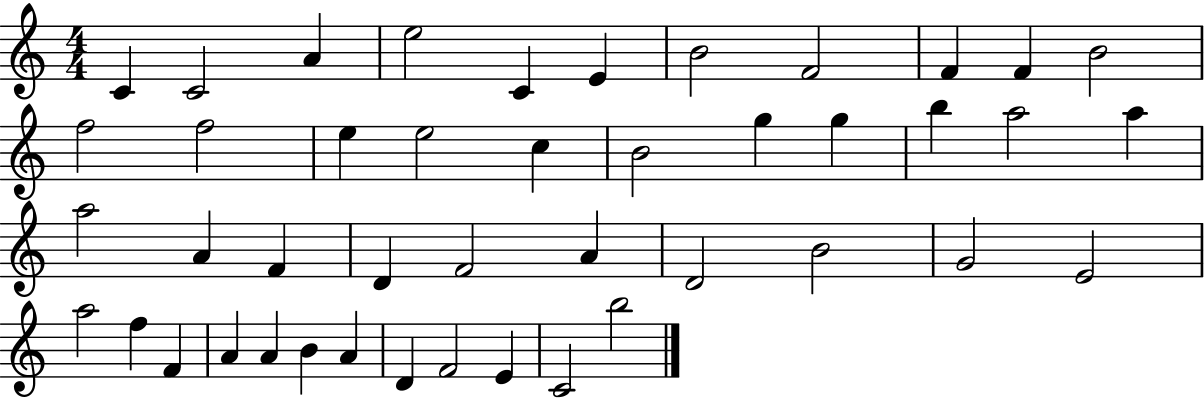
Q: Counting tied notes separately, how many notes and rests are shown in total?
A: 44